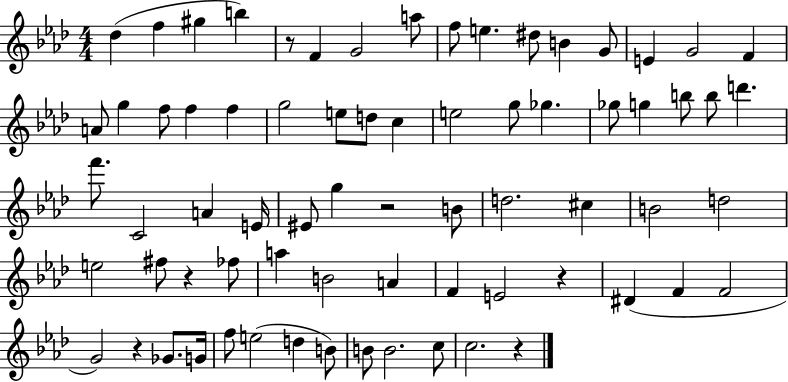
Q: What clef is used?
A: treble